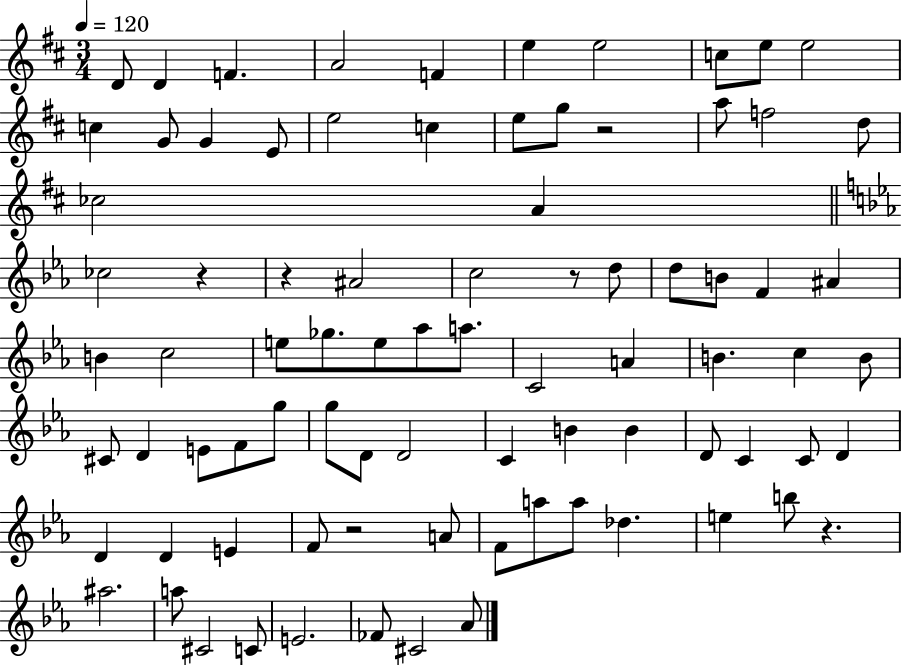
D4/e D4/q F4/q. A4/h F4/q E5/q E5/h C5/e E5/e E5/h C5/q G4/e G4/q E4/e E5/h C5/q E5/e G5/e R/h A5/e F5/h D5/e Cb5/h A4/q Cb5/h R/q R/q A#4/h C5/h R/e D5/e D5/e B4/e F4/q A#4/q B4/q C5/h E5/e Gb5/e. E5/e Ab5/e A5/e. C4/h A4/q B4/q. C5/q B4/e C#4/e D4/q E4/e F4/e G5/e G5/e D4/e D4/h C4/q B4/q B4/q D4/e C4/q C4/e D4/q D4/q D4/q E4/q F4/e R/h A4/e F4/e A5/e A5/e Db5/q. E5/q B5/e R/q. A#5/h. A5/e C#4/h C4/e E4/h. Fb4/e C#4/h Ab4/e